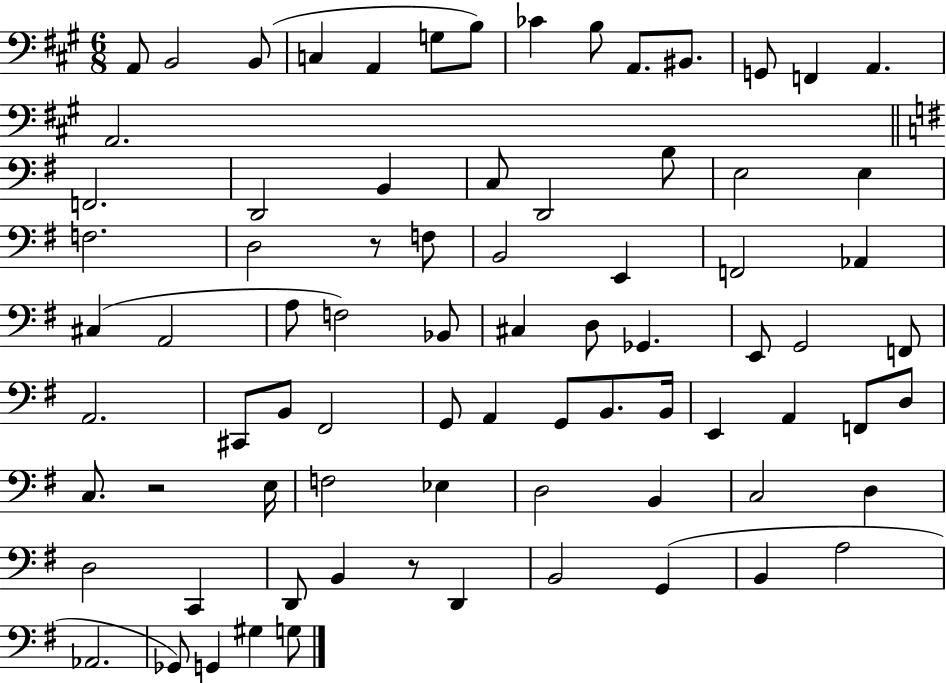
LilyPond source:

{
  \clef bass
  \numericTimeSignature
  \time 6/8
  \key a \major
  a,8 b,2 b,8( | c4 a,4 g8 b8) | ces'4 b8 a,8. bis,8. | g,8 f,4 a,4. | \break a,2. | \bar "||" \break \key g \major f,2. | d,2 b,4 | c8 d,2 b8 | e2 e4 | \break f2. | d2 r8 f8 | b,2 e,4 | f,2 aes,4 | \break cis4( a,2 | a8 f2) bes,8 | cis4 d8 ges,4. | e,8 g,2 f,8 | \break a,2. | cis,8 b,8 fis,2 | g,8 a,4 g,8 b,8. b,16 | e,4 a,4 f,8 d8 | \break c8. r2 e16 | f2 ees4 | d2 b,4 | c2 d4 | \break d2 c,4 | d,8 b,4 r8 d,4 | b,2 g,4( | b,4 a2 | \break aes,2. | ges,8) g,4 gis4 g8 | \bar "|."
}